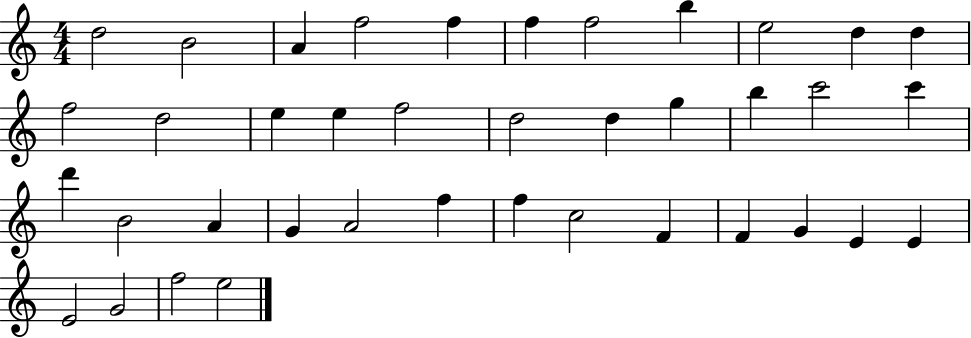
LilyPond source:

{
  \clef treble
  \numericTimeSignature
  \time 4/4
  \key c \major
  d''2 b'2 | a'4 f''2 f''4 | f''4 f''2 b''4 | e''2 d''4 d''4 | \break f''2 d''2 | e''4 e''4 f''2 | d''2 d''4 g''4 | b''4 c'''2 c'''4 | \break d'''4 b'2 a'4 | g'4 a'2 f''4 | f''4 c''2 f'4 | f'4 g'4 e'4 e'4 | \break e'2 g'2 | f''2 e''2 | \bar "|."
}